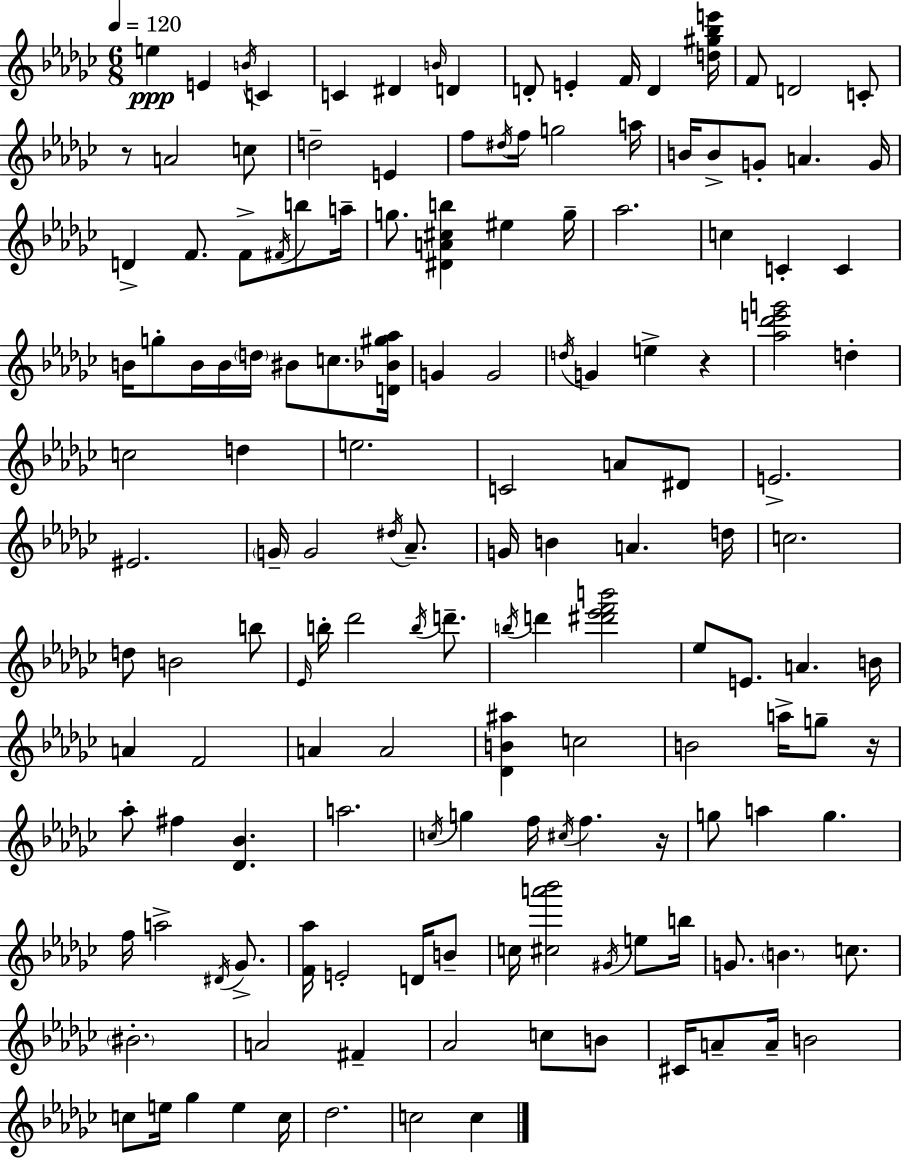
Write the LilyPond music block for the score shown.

{
  \clef treble
  \numericTimeSignature
  \time 6/8
  \key ees \minor
  \tempo 4 = 120
  e''4\ppp e'4 \acciaccatura { b'16 } c'4 | c'4 dis'4 \grace { b'16 } d'4 | d'8-. e'4-. f'16 d'4 <d'' gis'' bes'' e'''>16 | f'8 d'2 c'8-. | \break r8 a'2 c''8 | d''2-- e'4 | f''8 \acciaccatura { dis''16 } f''16 g''2 a''16 | b'16 b'8-> g'8-. a'4. g'16 | \break d'4-> f'8. f'8-> \acciaccatura { fis'16 } b''8 a''16-- | g''8. <dis' a' cis'' b''>4 eis''4 g''16-- | aes''2. | c''4 c'4-. c'4 | \break b'16 g''8-. b'16 b'16 \parenthesize d''16 bis'8 c''8. <d' bes' gis'' aes''>16 | g'4 g'2 | \acciaccatura { d''16 } g'4 e''4-> r4 | <aes'' des''' e''' g'''>2 d''4-. | \break c''2 d''4 | e''2. | c'2 a'8 dis'8 | e'2.-> | \break eis'2. | \parenthesize g'16-- g'2 \acciaccatura { dis''16 } aes'8.-- | g'16 b'4 a'4. d''16 | c''2. | \break d''8 b'2 b''8 | \grace { ees'16 } b''16-. des'''2 \acciaccatura { b''16 } d'''8.-- | \acciaccatura { b''16 } d'''4 <dis''' ees''' f''' b'''>2 | ees''8 e'8. a'4. b'16 | \break a'4 f'2 | a'4 a'2 | <des' b' ais''>4 c''2 | b'2 a''16-> g''8-- r16 | \break aes''8-. fis''4 <des' bes'>4. | a''2. | \acciaccatura { c''16 } g''4 f''16 \acciaccatura { cis''16 } f''4. r16 | g''8 a''4 g''4. | \break f''16 a''2-> \acciaccatura { dis'16 } ges'8.-> | <f' aes''>16 e'2-. d'16 b'8-- | c''16 <cis'' a''' bes'''>2 \acciaccatura { gis'16 } e''8 b''16 | g'8. \parenthesize b'4. c''8. | \break \parenthesize bis'2.-. | a'2 fis'4-- | aes'2 c''8 b'8 | cis'16 a'8-- a'16-- b'2 | \break c''8 e''16 ges''4 e''4 c''16 | des''2. | c''2 c''4 | \bar "|."
}